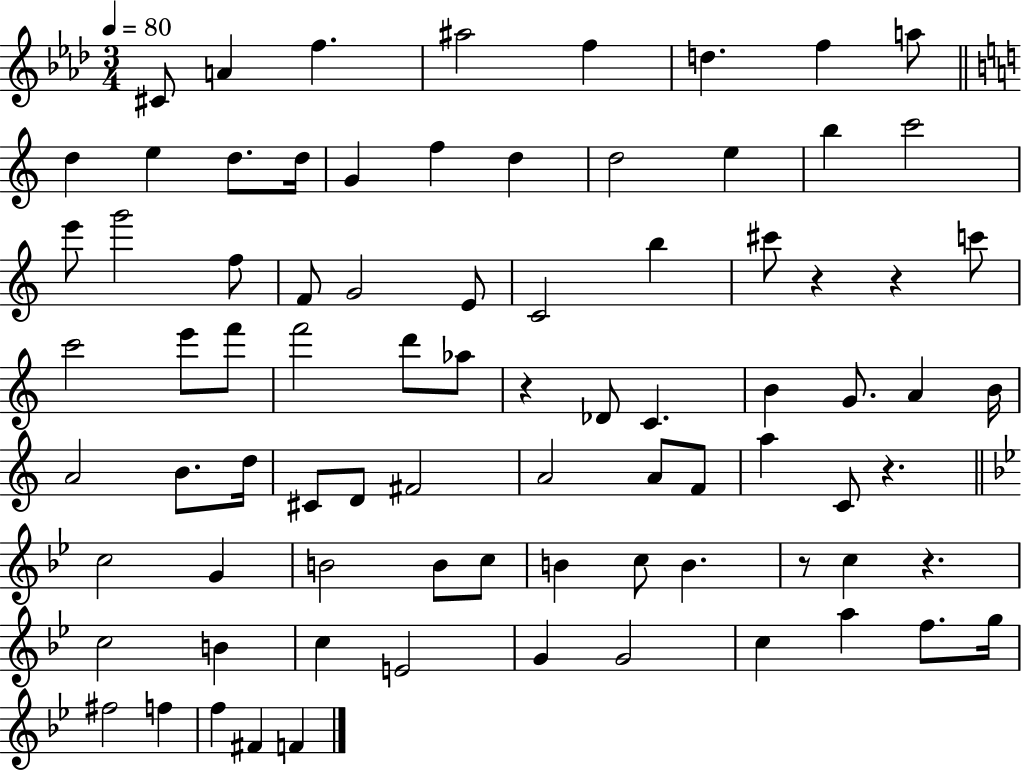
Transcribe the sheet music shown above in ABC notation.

X:1
T:
M:3/4
L:1/8
Q:1/4=80
K:Ab
^C =A2 f3 | ^a4 f2 | =d3 f2 =a ||
K:Am
d2 e2 d3/2 d/2 | G2 f2 d2 | d4 e2 | b2 c'4 |
e' g'4 f | F G4 E | C4 b2 | ^c' z2 z2 =c' |
c'4 e' f' | f'4 d' _a | z2 _D C3 | B2 G3/2 A2 B/2 |
A4 B3/2 d/2 | ^C D ^F4 | A4 A F | a2 C z3 ||
K:Gm
c4 G2 | =B4 =B c | =B2 c =B3 | z c2 z3 |
c4 =B2 | c2 =E4 | G2 G4 | c2 a2 f3/2 g/2 |
^f4 =f2 | f2 ^F2 =F2 |]